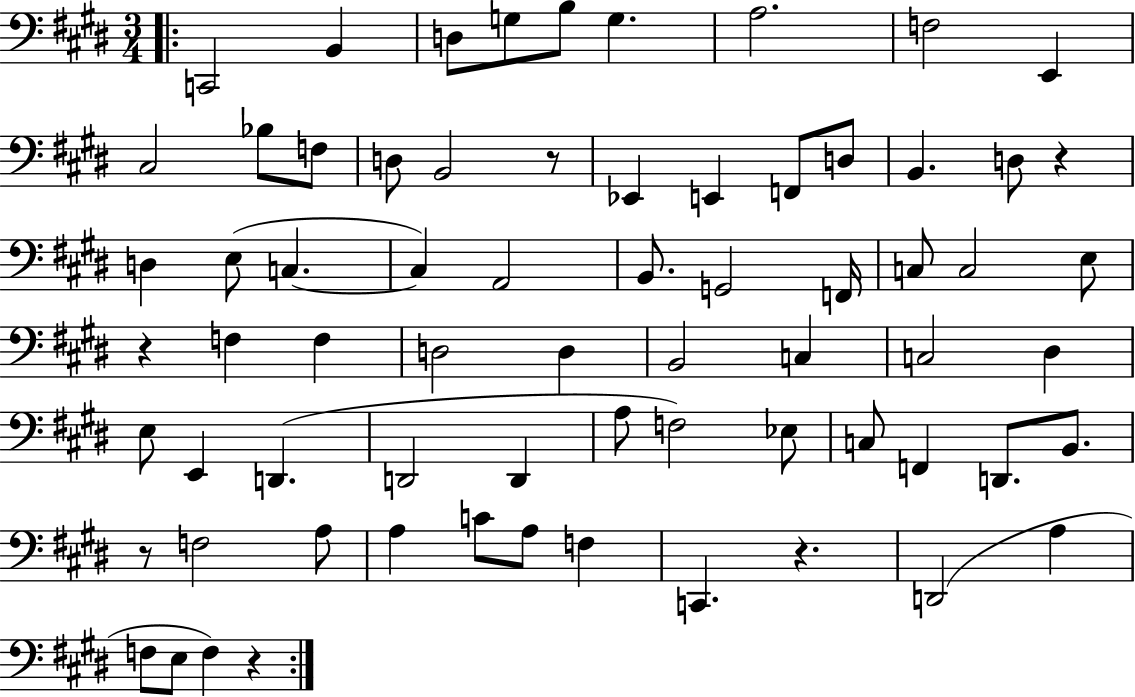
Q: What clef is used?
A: bass